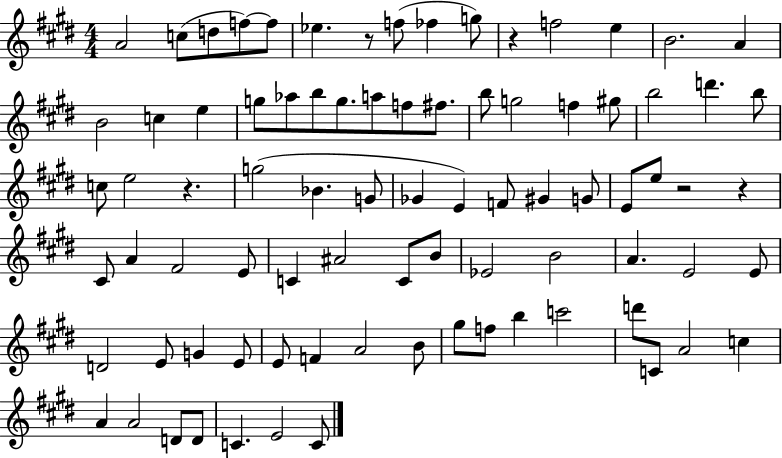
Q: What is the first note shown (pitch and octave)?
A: A4